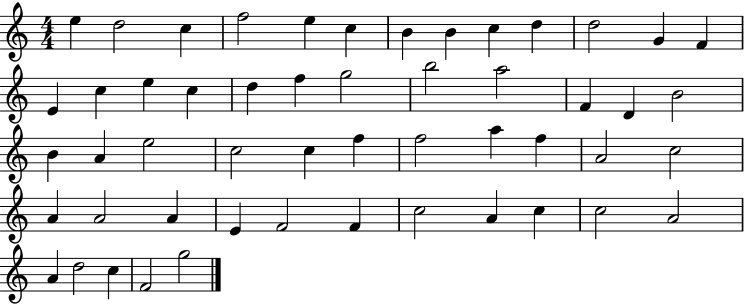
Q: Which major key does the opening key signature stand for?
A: C major